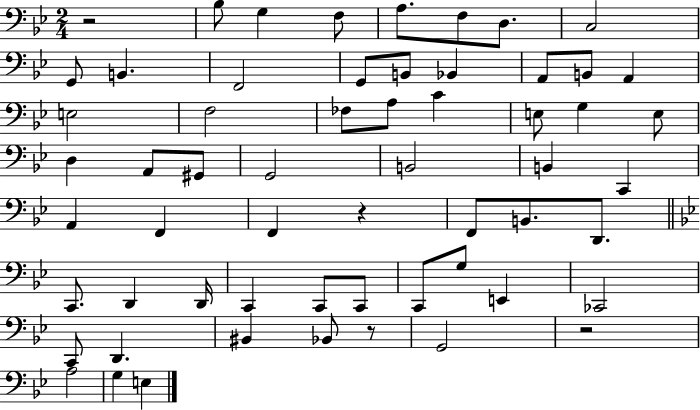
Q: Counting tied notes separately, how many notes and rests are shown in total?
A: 59